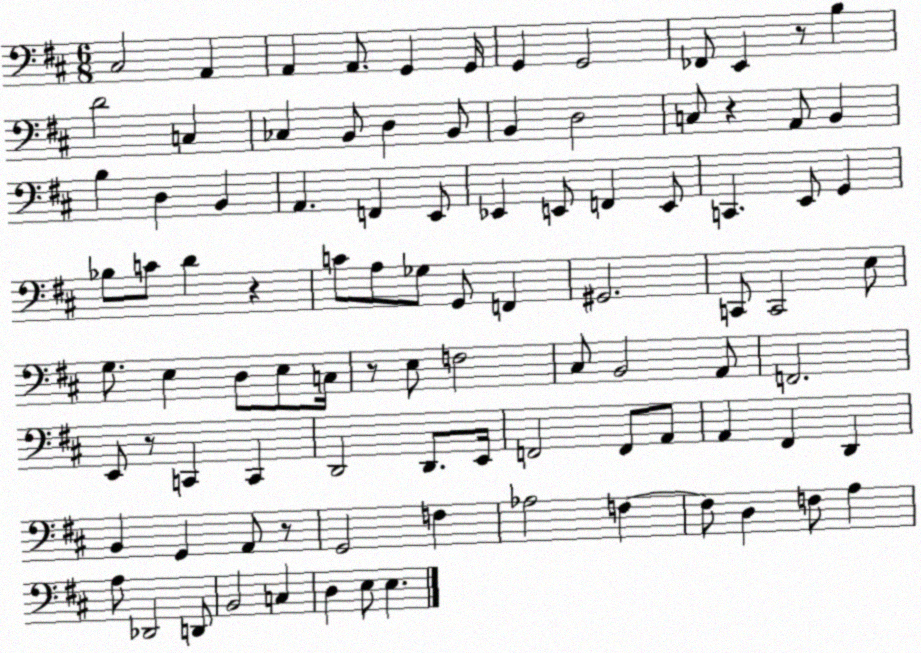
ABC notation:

X:1
T:
M:6/8
L:1/8
K:D clef=bass
C,4 A,,2 | A,,2 A,,3/2 G,,2 G,,/2 | G,,2 G,,4 | _F,, E,,2 z B,2 |
D4 =C,2 | _C,2 B,, D,2 B,, | B,,2 D,4 | =C, z2 A,, B,,2 |
B,2 D,2 B,,2 | A,,3 =F,,2 E,, | _E,,2 =E,, =F,,2 =E,, | =C,,3 E,, G,,2 |
_B, =C D2 z2 | =C A, _G, =G,, =F,,2 | ^G,,6 | =C,, =C,,4 E, |
G,3/2 E,2 D, E, =C,/2 | z E, =F,4 | C, B,,4 A,, | =F,,6 |
E,, z =C,,2 =C,,2 | D,,4 D,,3/2 E,,/2 | =F,,4 =F,, A,, | A,,2 F,,2 D,,2 |
B,,2 G,,2 A,, z | G,,4 =F,2 | _A,4 =F,2- | =F, D,2 =F, A,2 |
A, _D,,4 =D,, | B,,4 =C,2 | D,2 E, E,3 |]